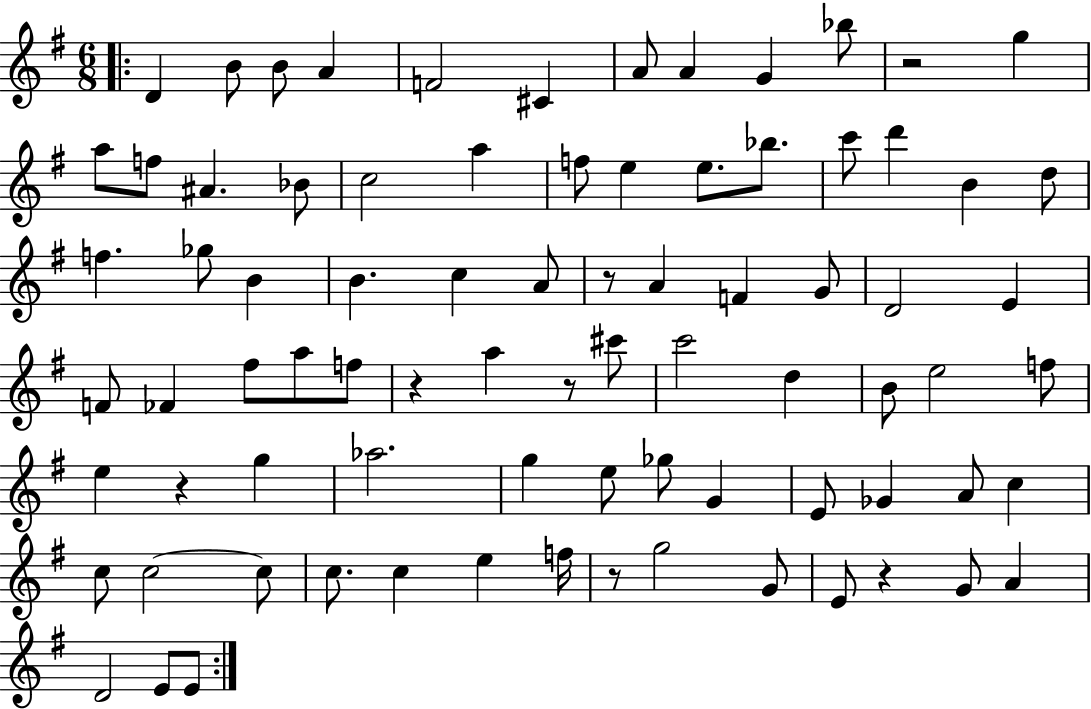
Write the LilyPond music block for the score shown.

{
  \clef treble
  \numericTimeSignature
  \time 6/8
  \key g \major
  \repeat volta 2 { \bar ".|:" d'4 b'8 b'8 a'4 | f'2 cis'4 | a'8 a'4 g'4 bes''8 | r2 g''4 | \break a''8 f''8 ais'4. bes'8 | c''2 a''4 | f''8 e''4 e''8. bes''8. | c'''8 d'''4 b'4 d''8 | \break f''4. ges''8 b'4 | b'4. c''4 a'8 | r8 a'4 f'4 g'8 | d'2 e'4 | \break f'8 fes'4 fis''8 a''8 f''8 | r4 a''4 r8 cis'''8 | c'''2 d''4 | b'8 e''2 f''8 | \break e''4 r4 g''4 | aes''2. | g''4 e''8 ges''8 g'4 | e'8 ges'4 a'8 c''4 | \break c''8 c''2~ c''8 | c''8. c''4 e''4 f''16 | r8 g''2 g'8 | e'8 r4 g'8 a'4 | \break d'2 e'8 e'8 | }
}